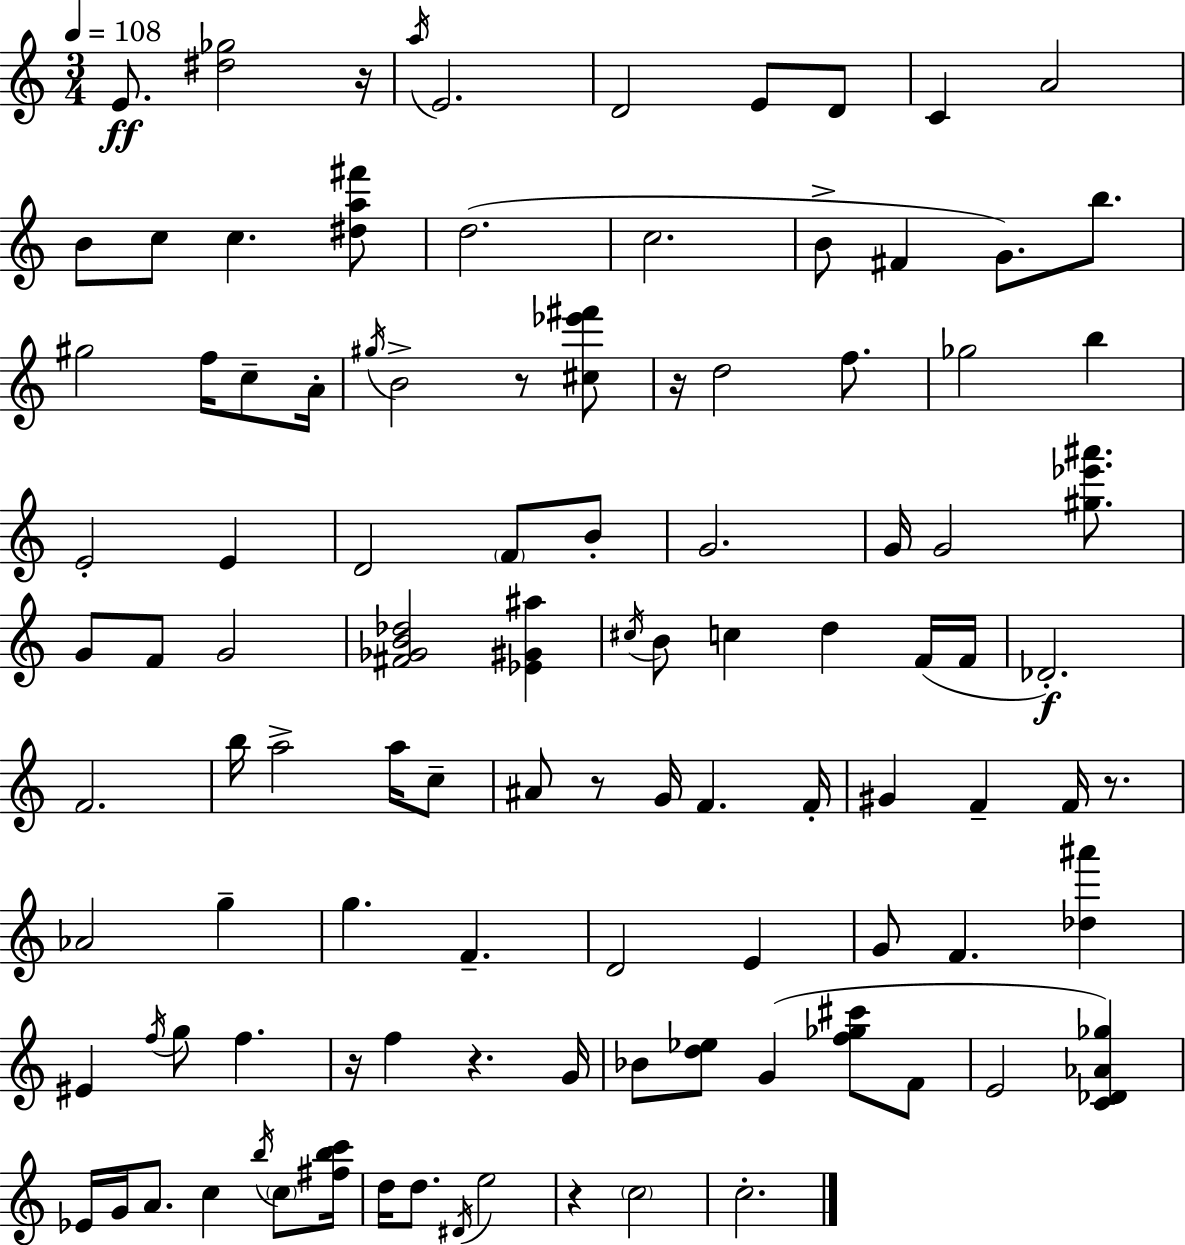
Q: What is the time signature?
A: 3/4